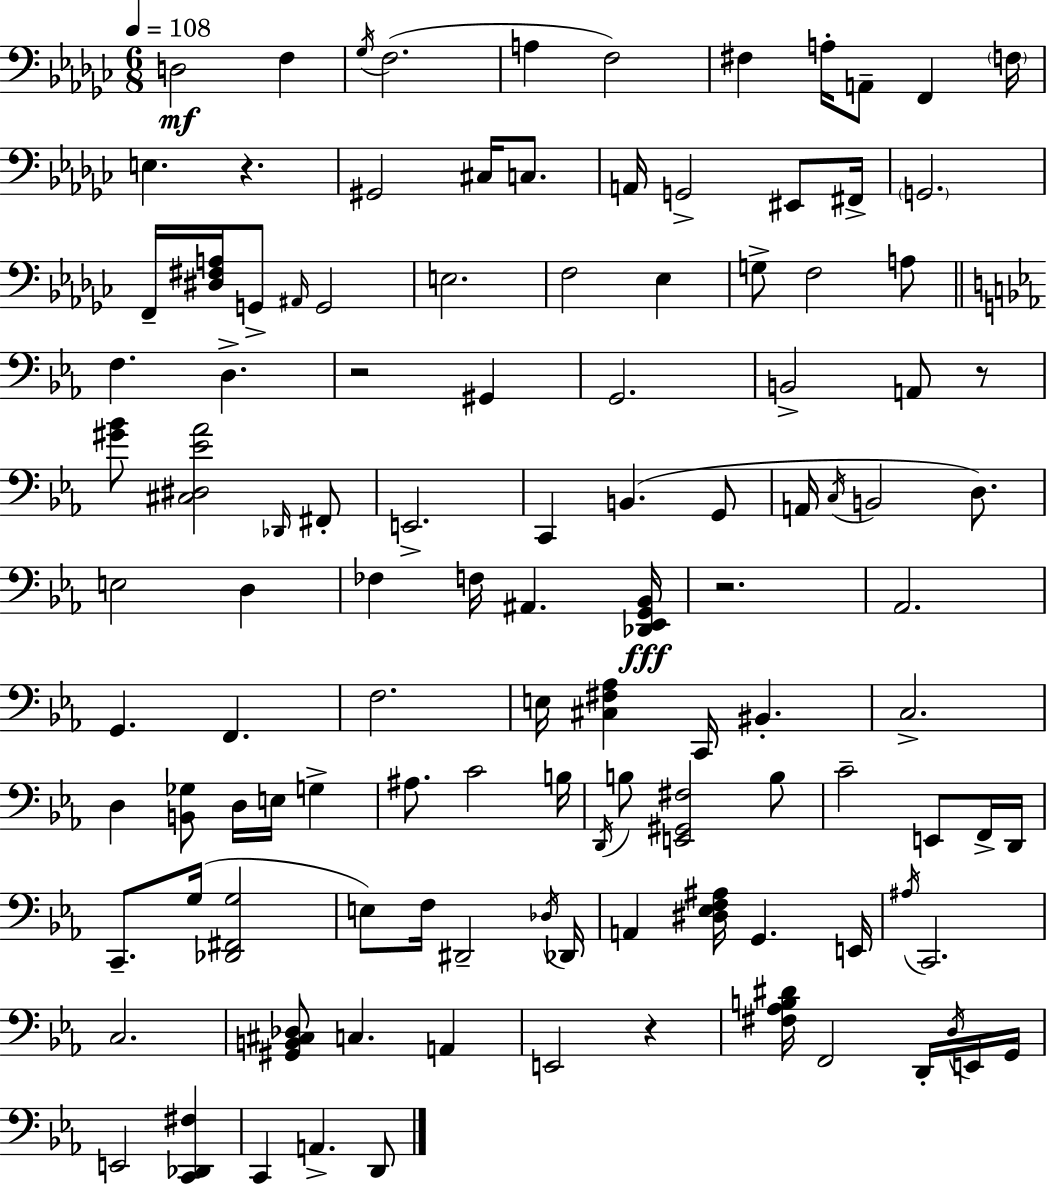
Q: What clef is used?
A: bass